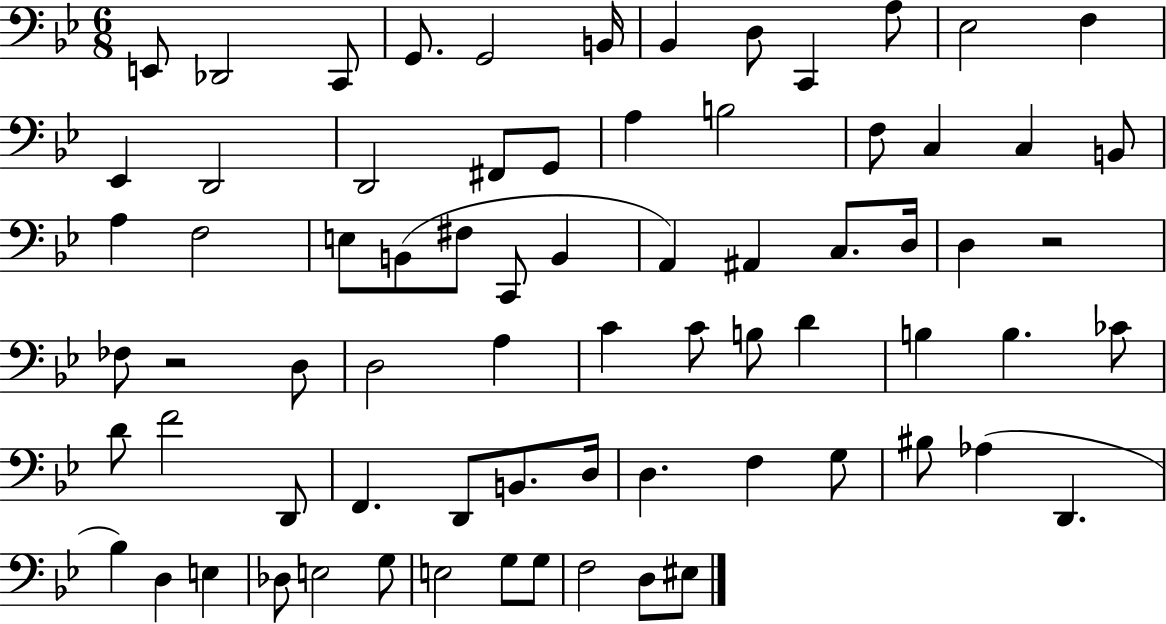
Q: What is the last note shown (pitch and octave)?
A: E#3